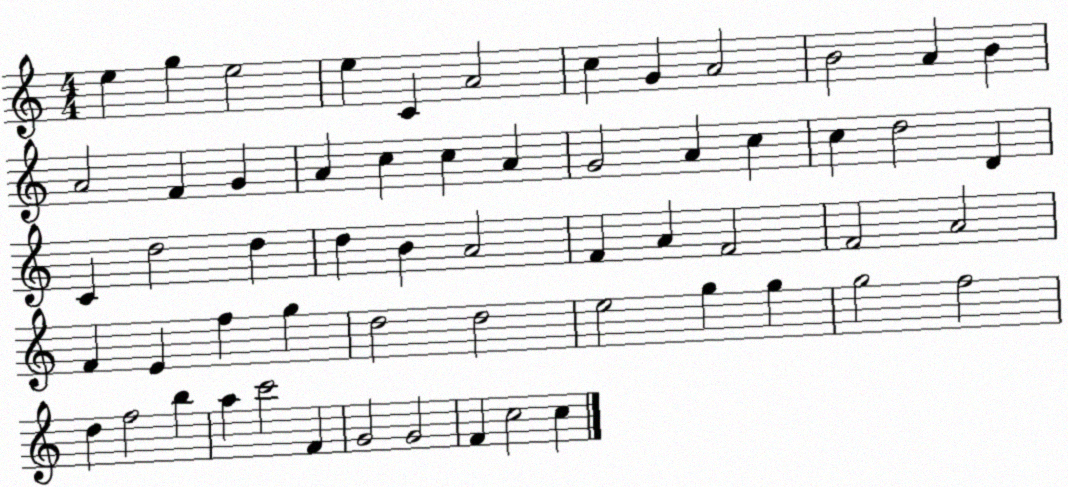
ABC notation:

X:1
T:
M:4/4
L:1/8
K:C
e2 g2 e4 | e2 C2 A4 | c2 G2 A4 | B4 A2 B2 |
A4 F2 G2 | A2 c2 c2 A2 | G4 A2 c2 | c2 d4 D2 |
C2 d4 d2 | d2 B2 A4 | F2 A2 F4 | F4 A4 |
F2 E2 f2 g2 | d4 d4 | e4 g2 g2 | g4 f4 |
d2 f4 b2 | a2 c'4 F2 | G4 G4 | F2 c4 c2 |]